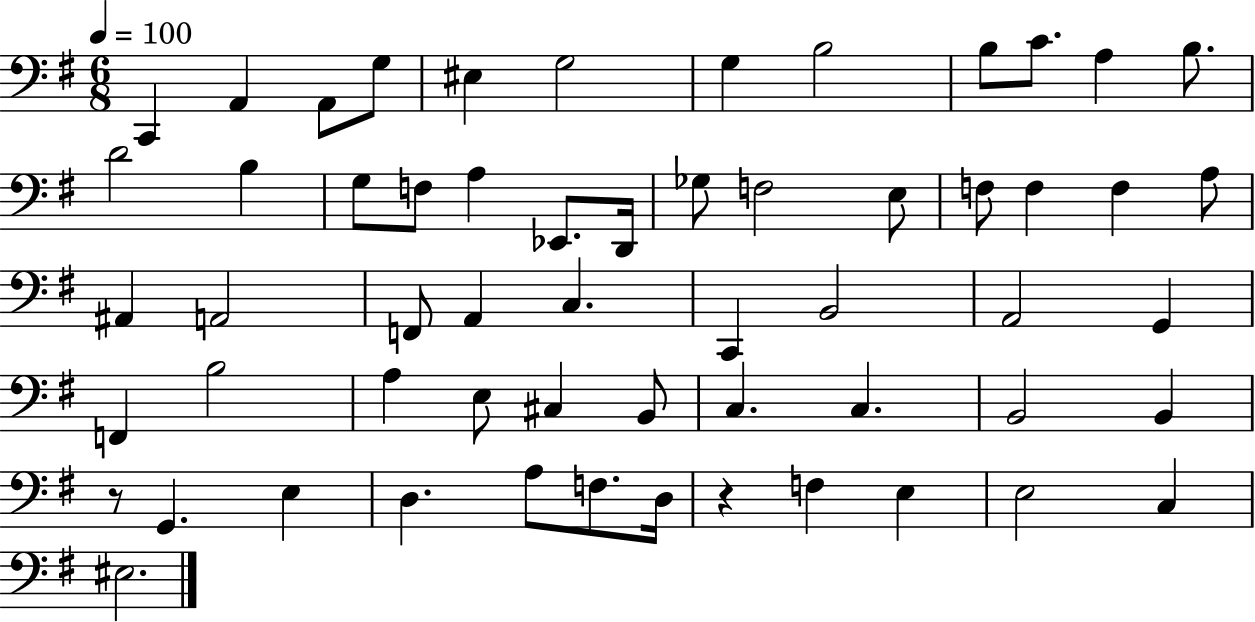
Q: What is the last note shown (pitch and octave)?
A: E#3